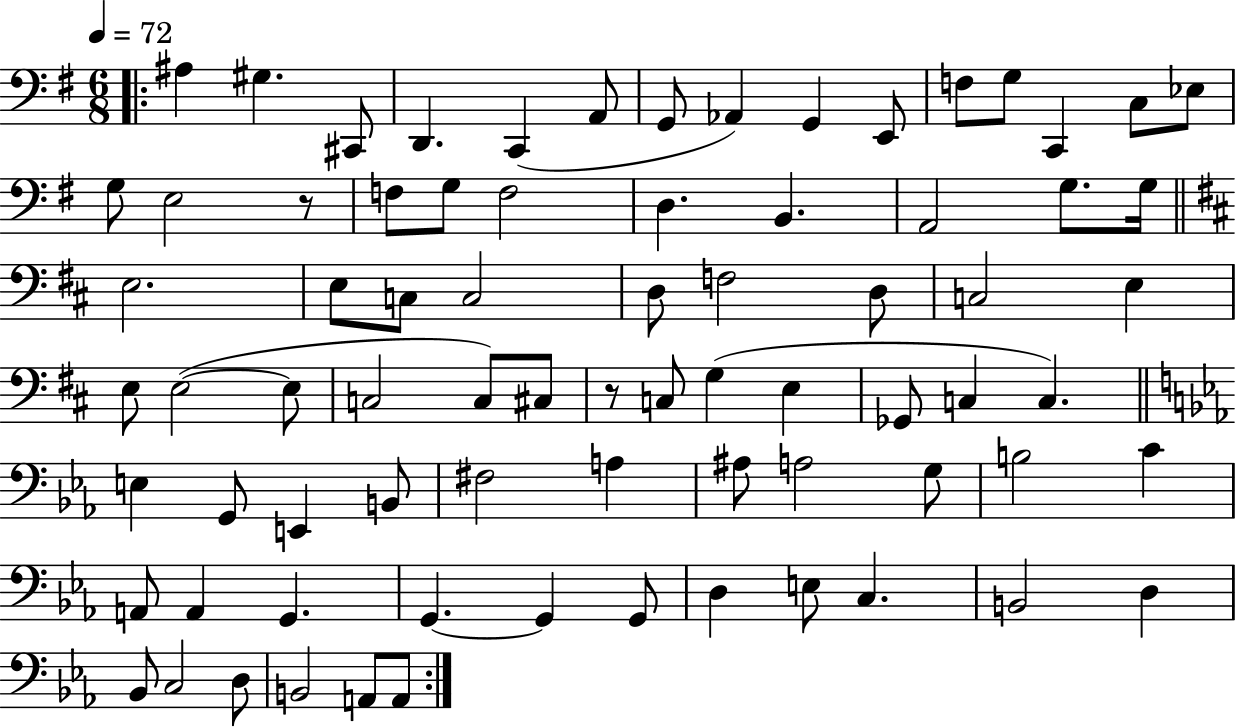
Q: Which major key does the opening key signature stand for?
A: G major